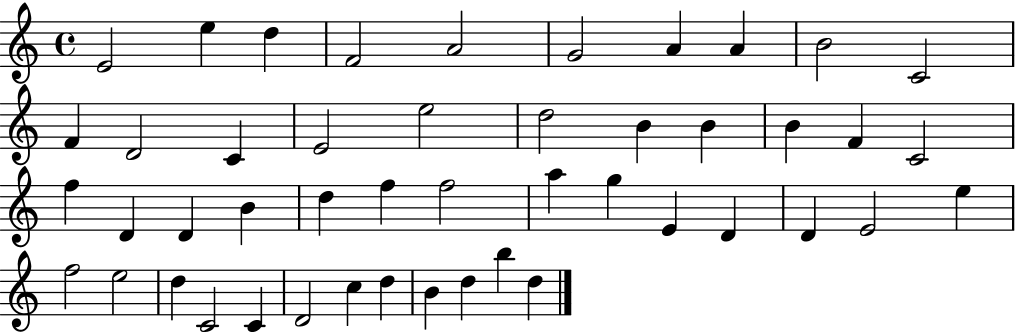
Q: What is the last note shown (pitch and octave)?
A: D5